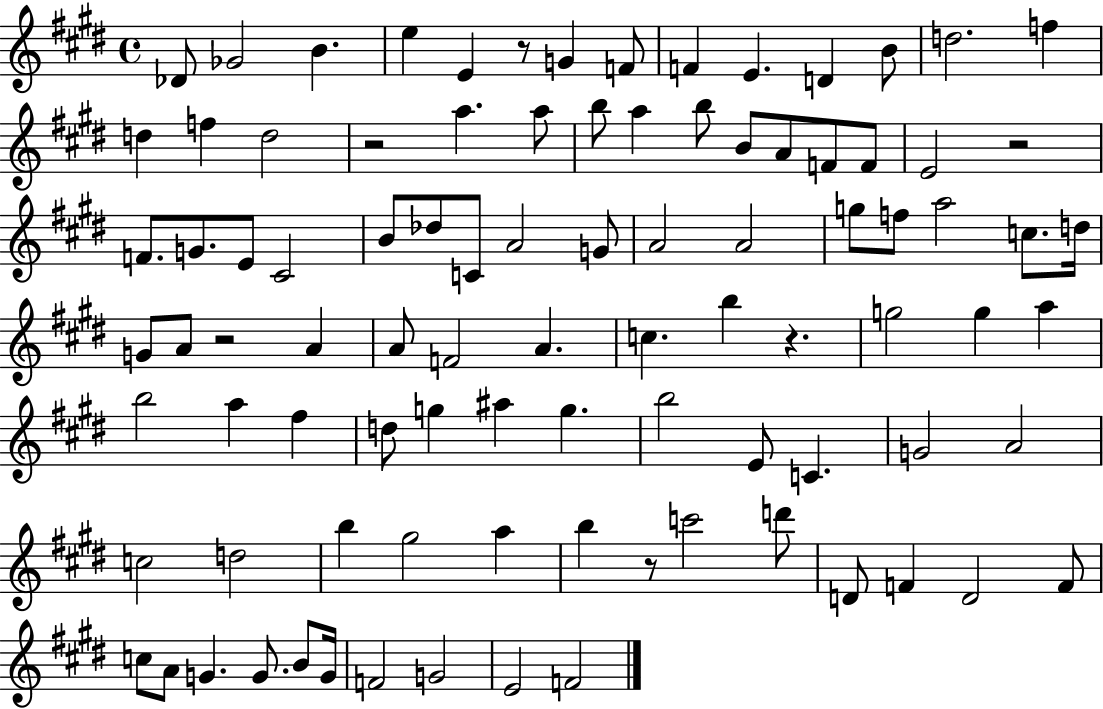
X:1
T:
M:C
L:1/8
K:E
_D _G4 B3 | e2 E2 z =G2 =F | =F2 E3 =D2 B | =d6 =f2 |
=d2 =f2 =d4 | z4 a3 a | b a2 b B A =F =F | E4 z4 |
=F3/2 =G3/2 E C4 | B _d =C A4 =G | A4 A4 | =g =f a4 =c3/2 =d/2 |
=G A z4 A2 | A =F4 A3 | =c3 b2 z3 | =g4 =g2 a2 |
b4 a2 f2 | =d =g2 ^a2 =g3 | b4 E =C3 | =G4 A4 |
=c4 =d4 | b2 g4 a2 | b2 z =c'4 =d' | =D =F2 =D4 =F |
=c A =G3 =G3/2 B =G/2 | =F4 =G4 | E4 =F4 |]